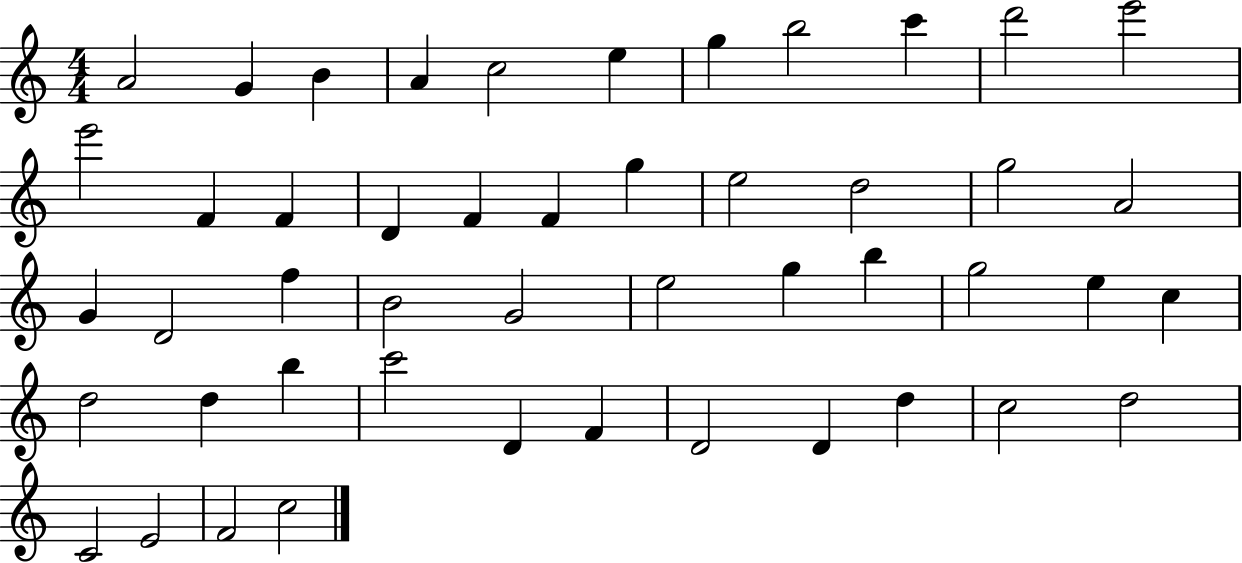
A4/h G4/q B4/q A4/q C5/h E5/q G5/q B5/h C6/q D6/h E6/h E6/h F4/q F4/q D4/q F4/q F4/q G5/q E5/h D5/h G5/h A4/h G4/q D4/h F5/q B4/h G4/h E5/h G5/q B5/q G5/h E5/q C5/q D5/h D5/q B5/q C6/h D4/q F4/q D4/h D4/q D5/q C5/h D5/h C4/h E4/h F4/h C5/h